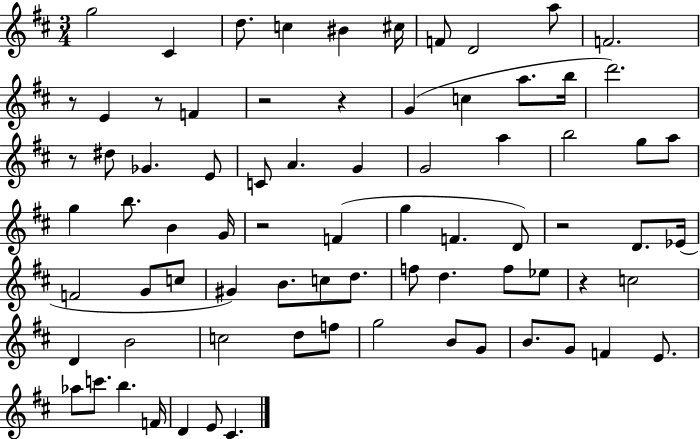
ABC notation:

X:1
T:
M:3/4
L:1/8
K:D
g4 C2 | d3/2 =c2 ^B2 ^c/2 | =F D4 a | =F6 |
z E2 z =F2 | z4 z2 | (G2 =c2 a3/2 b/2 | d'6) |
z ^d _G3 E | =C A3 G2 | G4 a2 | b4 g a |
g2 b3/2 B2 G/2 | z4 (=F2 | g2 =F3 D) | z4 D3/2 (_E/2 |
=F4 G =c | ^G2) B3/2 =c d3/2 | =f d3 =f _e | z2 =c4 |
D2 B4 | =c4 d =f | g4 B G | B3/2 G =F2 E3/2 |
_a =c'3/2 b3 =F/2 | D2 E C3 |]